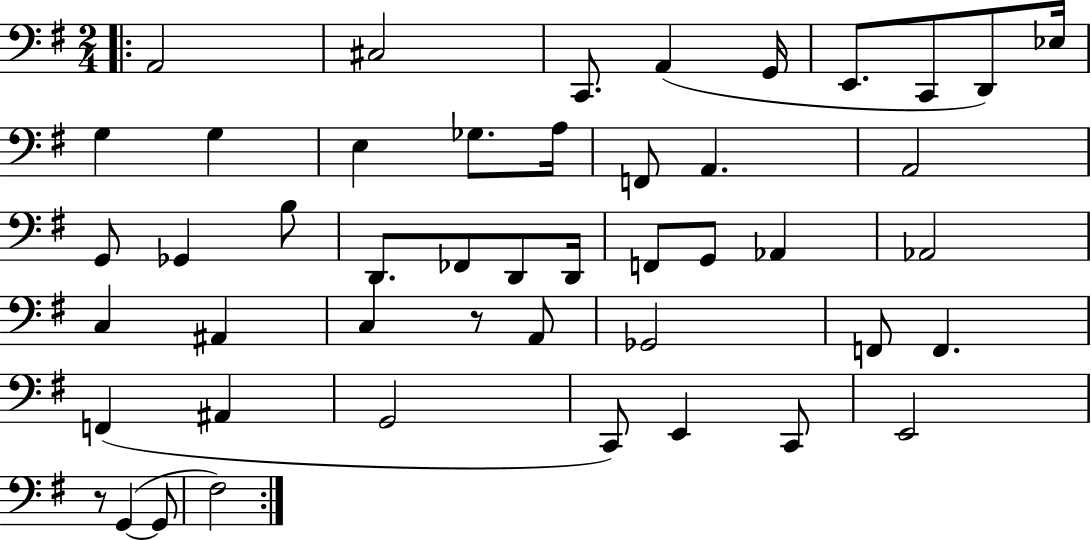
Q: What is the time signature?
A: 2/4